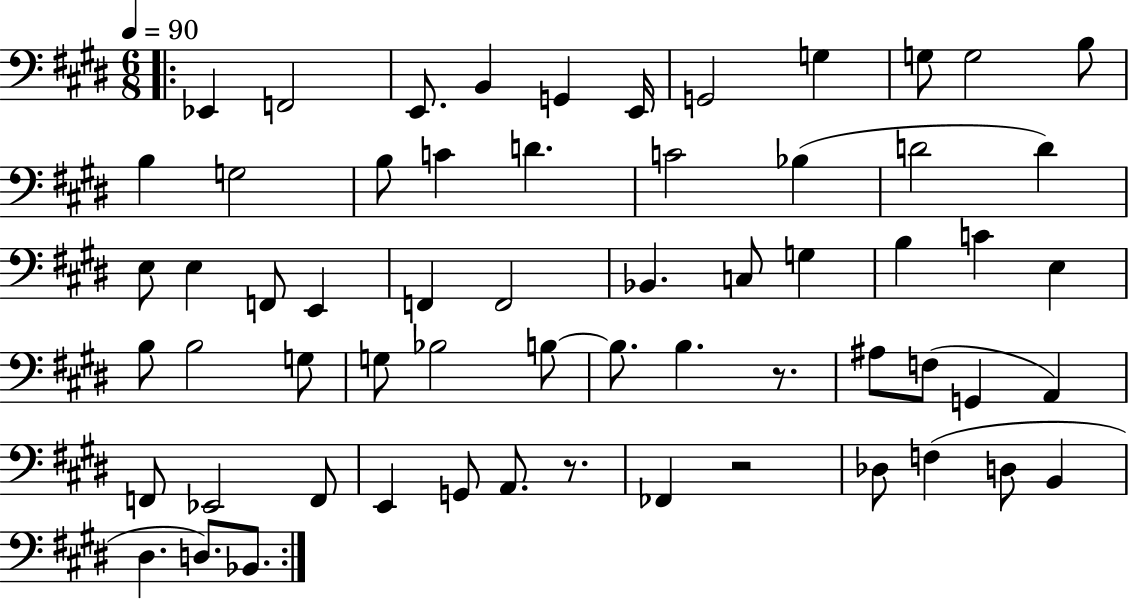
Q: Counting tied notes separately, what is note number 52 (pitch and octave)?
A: Db3